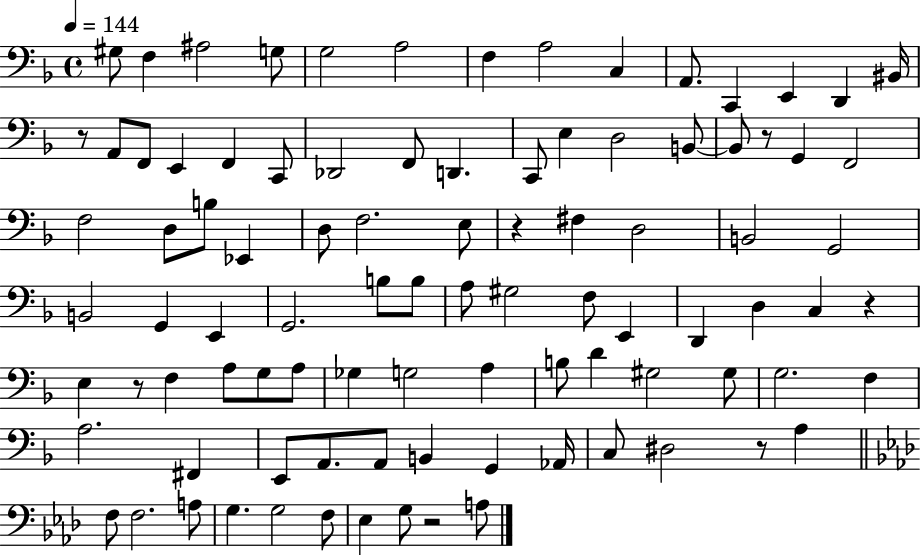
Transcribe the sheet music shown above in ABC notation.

X:1
T:
M:C
L:1/8
Q:1/4=144
K:F clef=bass
^G, F,2 ^A,4 =G, | G,4 A,4 | F,2 A,4 C,2 | A,,3/2 C,,2 E,,2 D,,2 ^B,,/2 |
z A,, F,, E,,2 F,,2 C,, | _D,,4 F,, =D,,3 | C,, E,2 D,4 =B,,- | =B,, z G,,2 F,,4 |
F,4 D, =B, _E,,2 | D, F,6 E, | z2 ^F,2 D,4 | =B,,4 G,,4 |
=B,,4 G,,2 E,,2 | G,,6 =B, =B, | A, ^G,4 F, E,,2 | D,,2 D,2 C,2 z2 |
E,2 z F,2 A, G, A, | _G,2 =G,4 A,2 | =B, D2 ^G,4 ^G, | G,6 F,2 |
A,6 ^F,,2 | E,, A,,3/2 A,, =B,,2 G,,2 _A,,/2 | C, ^D,4 z A,2 ||
K:Ab clef=bass
F, F,6 =A, | G,3 G,4 F, | E,2 G, z4 =A, |]